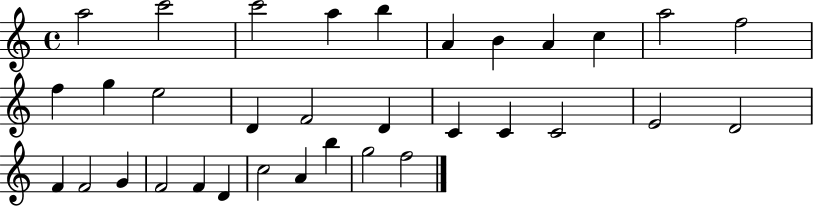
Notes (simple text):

A5/h C6/h C6/h A5/q B5/q A4/q B4/q A4/q C5/q A5/h F5/h F5/q G5/q E5/h D4/q F4/h D4/q C4/q C4/q C4/h E4/h D4/h F4/q F4/h G4/q F4/h F4/q D4/q C5/h A4/q B5/q G5/h F5/h